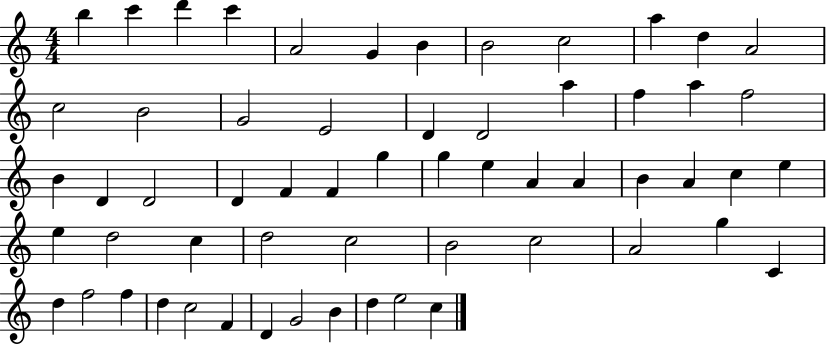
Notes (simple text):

B5/q C6/q D6/q C6/q A4/h G4/q B4/q B4/h C5/h A5/q D5/q A4/h C5/h B4/h G4/h E4/h D4/q D4/h A5/q F5/q A5/q F5/h B4/q D4/q D4/h D4/q F4/q F4/q G5/q G5/q E5/q A4/q A4/q B4/q A4/q C5/q E5/q E5/q D5/h C5/q D5/h C5/h B4/h C5/h A4/h G5/q C4/q D5/q F5/h F5/q D5/q C5/h F4/q D4/q G4/h B4/q D5/q E5/h C5/q